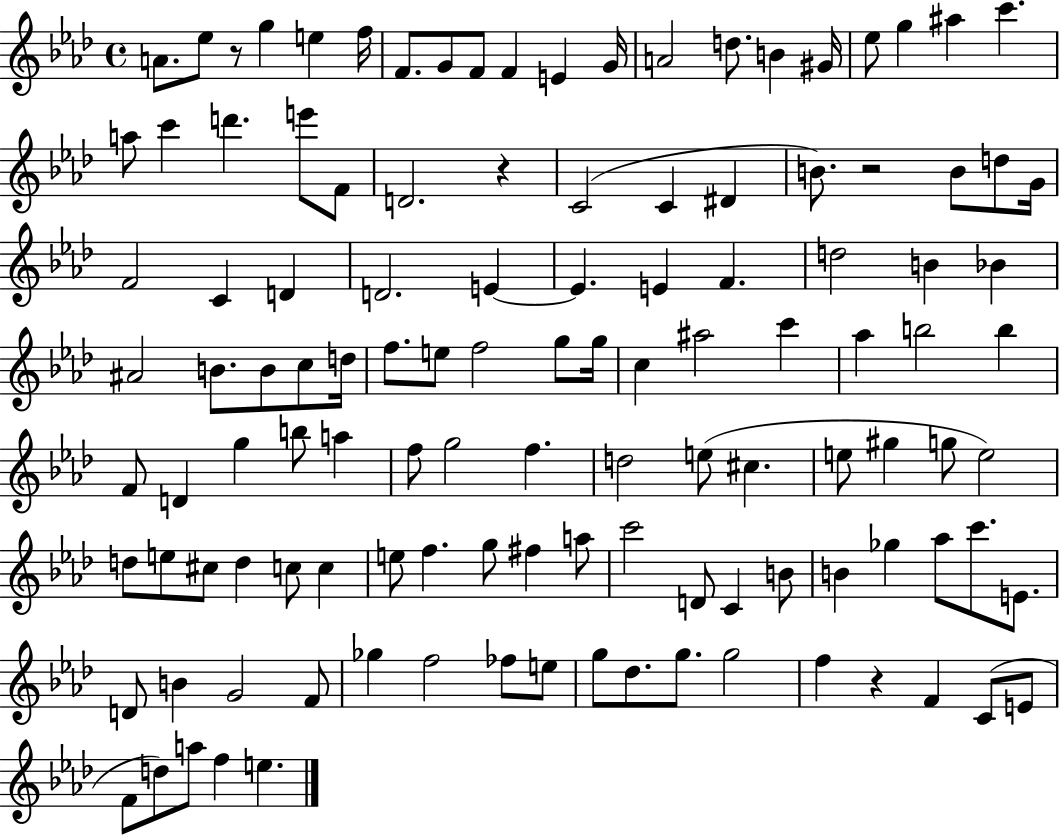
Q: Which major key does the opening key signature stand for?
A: Ab major